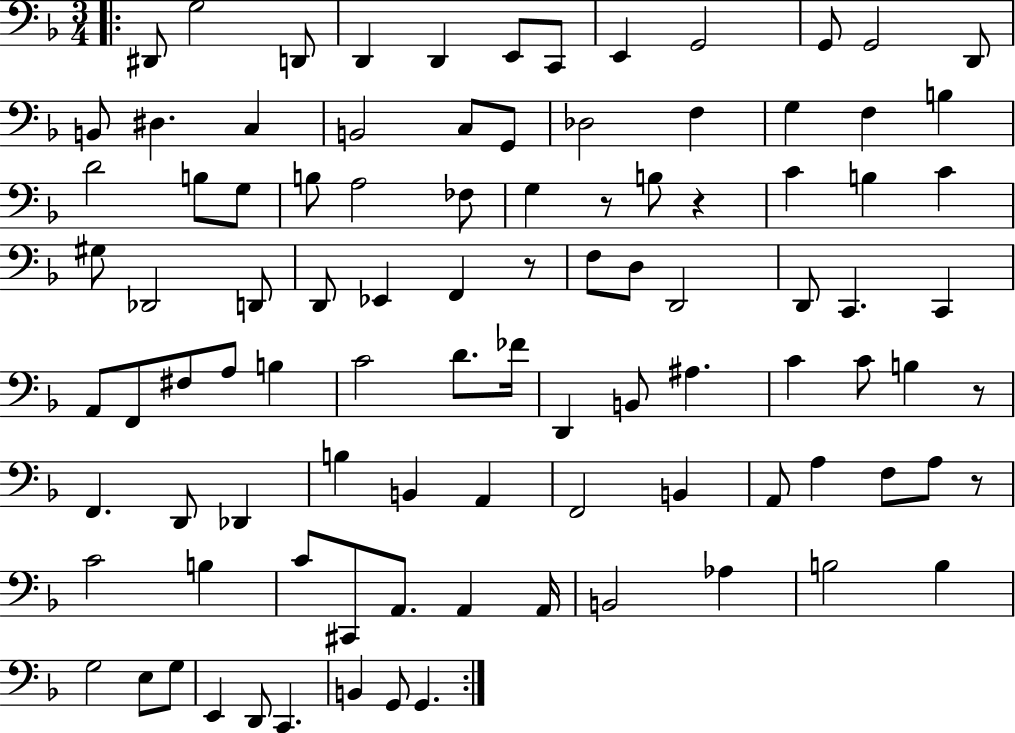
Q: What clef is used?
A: bass